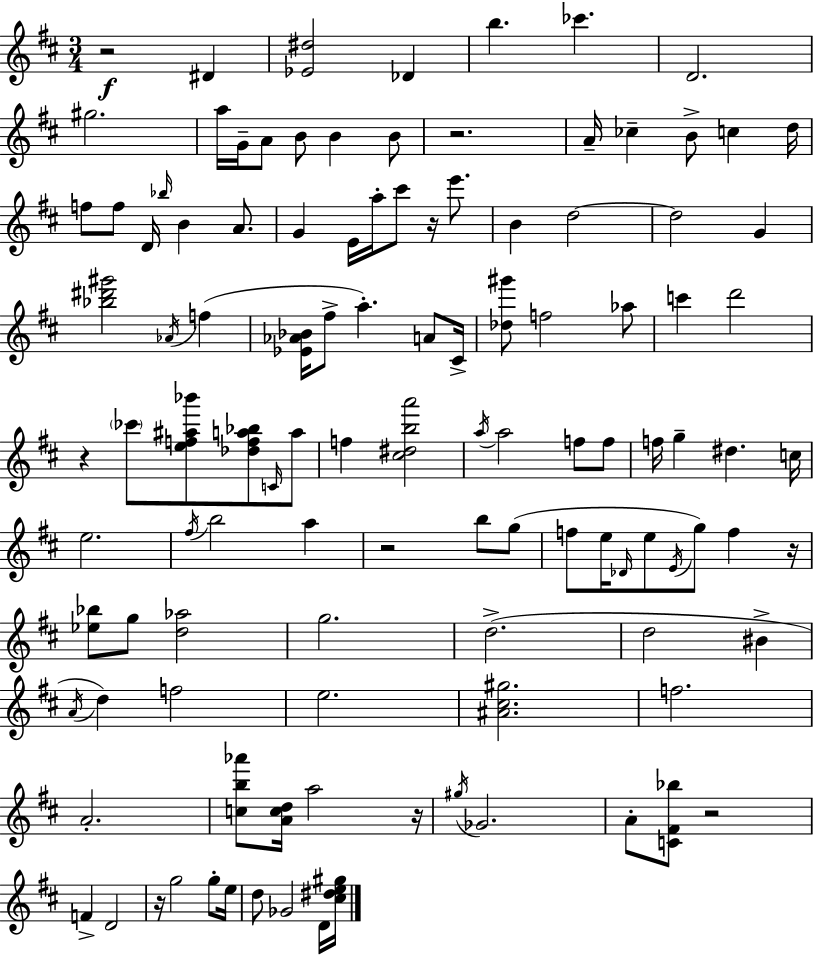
{
  \clef treble
  \numericTimeSignature
  \time 3/4
  \key d \major
  r2\f dis'4 | <ees' dis''>2 des'4 | b''4. ces'''4. | d'2. | \break gis''2. | a''16 g'16-- a'8 b'8 b'4 b'8 | r2. | a'16-- ces''4-- b'8-> c''4 d''16 | \break f''8 f''8 d'16 \grace { bes''16 } b'4 a'8. | g'4 e'16 a''16-. cis'''8 r16 e'''8. | b'4 d''2~ | d''2 g'4 | \break <bes'' dis''' gis'''>2 \acciaccatura { aes'16 }( f''4 | <ees' aes' bes'>16 fis''8-> a''4.-.) a'8 cis'16-> | <des'' gis'''>8 f''2 aes''8 | c'''4 d'''2 | \break r4 \parenthesize ces'''8 <e'' f'' ais'' bes'''>8 <des'' f'' a'' bes''>8 \grace { c'16 } a''8 | f''4 <cis'' dis'' b'' a'''>2 | \acciaccatura { a''16 } a''2 f''8 f''8 | f''16 g''4-- dis''4. c''16 | \break e''2. | \acciaccatura { fis''16 } b''2 a''4 | r2 b''8 g''8( | f''8 e''16 \grace { des'16 } e''8 \acciaccatura { e'16 }) g''8 f''4 r16 | \break <ees'' bes''>8 g''8 <d'' aes''>2 | g''2. | d''2.->( | d''2 bis'4-> | \break \acciaccatura { a'16 } d''4) f''2 | e''2. | <ais' cis'' gis''>2. | f''2. | \break a'2.-. | <c'' b'' aes'''>8 <a' c'' d''>16 a''2 r16 | \acciaccatura { gis''16 } ges'2. | a'8-. <c' fis' bes''>8 r2 | \break f'4-> d'2 | r16 g''2 g''8-. e''16 | d''8 ges'2 d'16 <cis'' dis'' e'' gis''>16 | \bar "|."
}